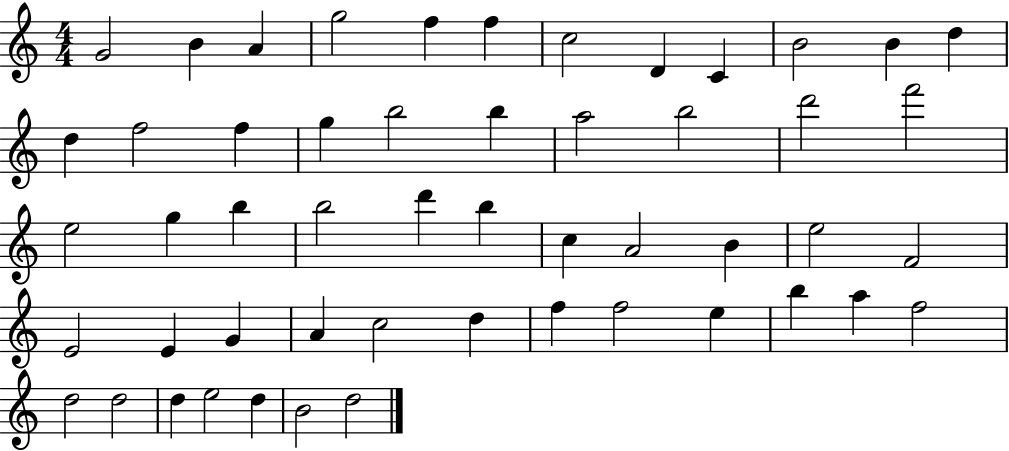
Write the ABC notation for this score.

X:1
T:
M:4/4
L:1/8
K:C
G4 B2 A2 | g4 f2 f2 | c4 D2 C2 | B4 B2 d2 |
d2 f4 f2 | g2 b4 b2 | a4 b4 | d'4 f'4 |
e4 g2 b2 | b4 d'2 b2 | c2 A4 B2 | e4 F4 |
E4 E2 G2 | A2 c4 d2 | f2 f4 e2 | b2 a2 f4 |
d4 d4 | d2 e4 d2 | B4 d4 |]